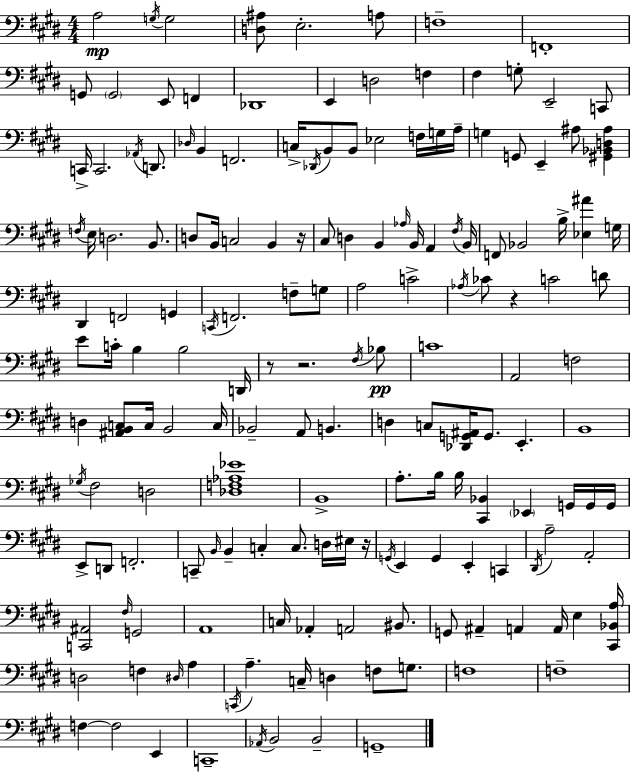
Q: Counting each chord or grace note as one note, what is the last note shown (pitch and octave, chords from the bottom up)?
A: G2